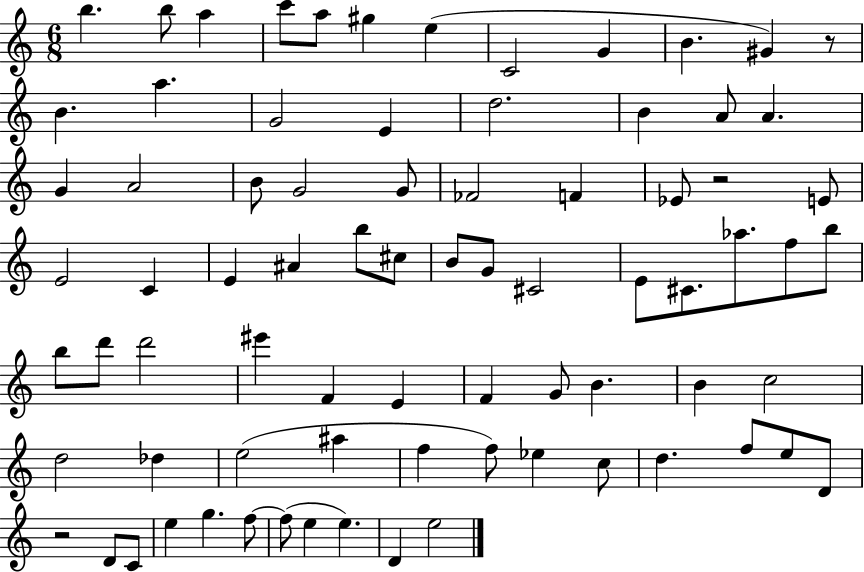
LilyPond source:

{
  \clef treble
  \numericTimeSignature
  \time 6/8
  \key c \major
  b''4. b''8 a''4 | c'''8 a''8 gis''4 e''4( | c'2 g'4 | b'4. gis'4) r8 | \break b'4. a''4. | g'2 e'4 | d''2. | b'4 a'8 a'4. | \break g'4 a'2 | b'8 g'2 g'8 | fes'2 f'4 | ees'8 r2 e'8 | \break e'2 c'4 | e'4 ais'4 b''8 cis''8 | b'8 g'8 cis'2 | e'8 cis'8. aes''8. f''8 b''8 | \break b''8 d'''8 d'''2 | eis'''4 f'4 e'4 | f'4 g'8 b'4. | b'4 c''2 | \break d''2 des''4 | e''2( ais''4 | f''4 f''8) ees''4 c''8 | d''4. f''8 e''8 d'8 | \break r2 d'8 c'8 | e''4 g''4. f''8~ | f''8( e''4 e''4.) | d'4 e''2 | \break \bar "|."
}